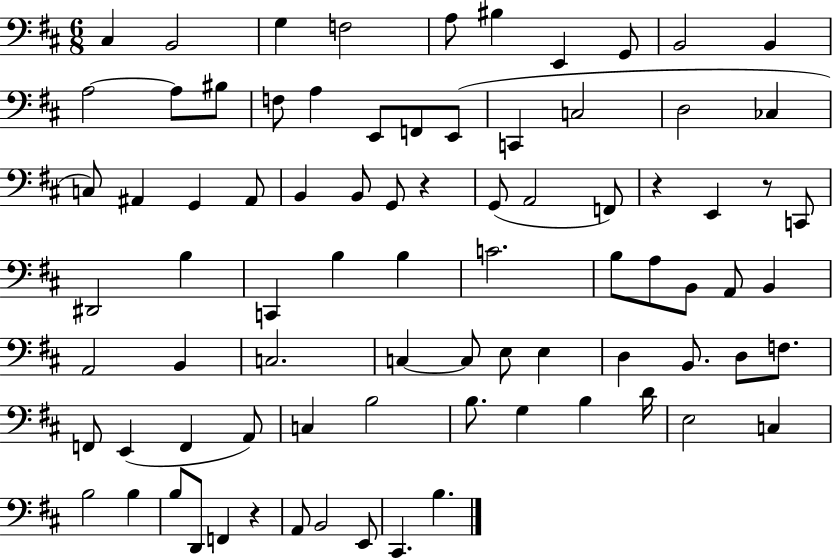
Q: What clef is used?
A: bass